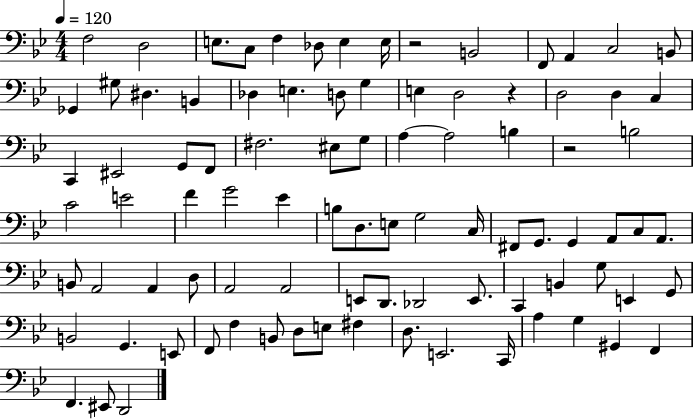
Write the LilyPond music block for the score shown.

{
  \clef bass
  \numericTimeSignature
  \time 4/4
  \key bes \major
  \tempo 4 = 120
  f2 d2 | e8. c8 f4 des8 e4 e16 | r2 b,2 | f,8 a,4 c2 b,8 | \break ges,4 gis8 dis4. b,4 | des4 e4. d8 g4 | e4 d2 r4 | d2 d4 c4 | \break c,4 eis,2 g,8 f,8 | fis2. eis8 g8 | a4~ a2 b4 | r2 b2 | \break c'2 e'2 | f'4 g'2 ees'4 | b8 d8. e8 g2 c16 | fis,8 g,8. g,4 a,8 c8 a,8. | \break b,8 a,2 a,4 d8 | a,2 a,2 | e,8 d,8. des,2 e,8. | c,4 b,4 g8 e,4 g,8 | \break b,2 g,4. e,8 | f,8 f4 b,8 d8 e8 fis4 | d8. e,2. c,16 | a4 g4 gis,4 f,4 | \break f,4. eis,8 d,2 | \bar "|."
}